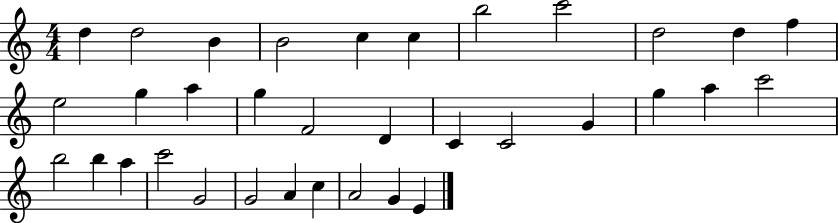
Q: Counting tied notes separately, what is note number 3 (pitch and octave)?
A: B4